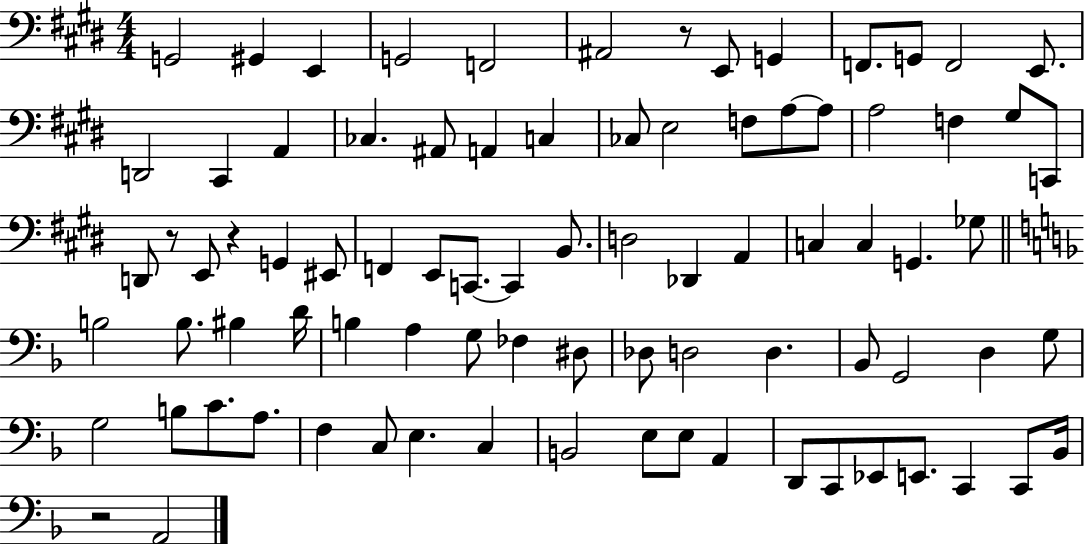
{
  \clef bass
  \numericTimeSignature
  \time 4/4
  \key e \major
  g,2 gis,4 e,4 | g,2 f,2 | ais,2 r8 e,8 g,4 | f,8. g,8 f,2 e,8. | \break d,2 cis,4 a,4 | ces4. ais,8 a,4 c4 | ces8 e2 f8 a8~ a8 | a2 f4 gis8 c,8 | \break d,8 r8 e,8 r4 g,4 eis,8 | f,4 e,8 c,8.~ c,4 b,8. | d2 des,4 a,4 | c4 c4 g,4. ges8 | \break \bar "||" \break \key d \minor b2 b8. bis4 d'16 | b4 a4 g8 fes4 dis8 | des8 d2 d4. | bes,8 g,2 d4 g8 | \break g2 b8 c'8. a8. | f4 c8 e4. c4 | b,2 e8 e8 a,4 | d,8 c,8 ees,8 e,8. c,4 c,8 bes,16 | \break r2 a,2 | \bar "|."
}